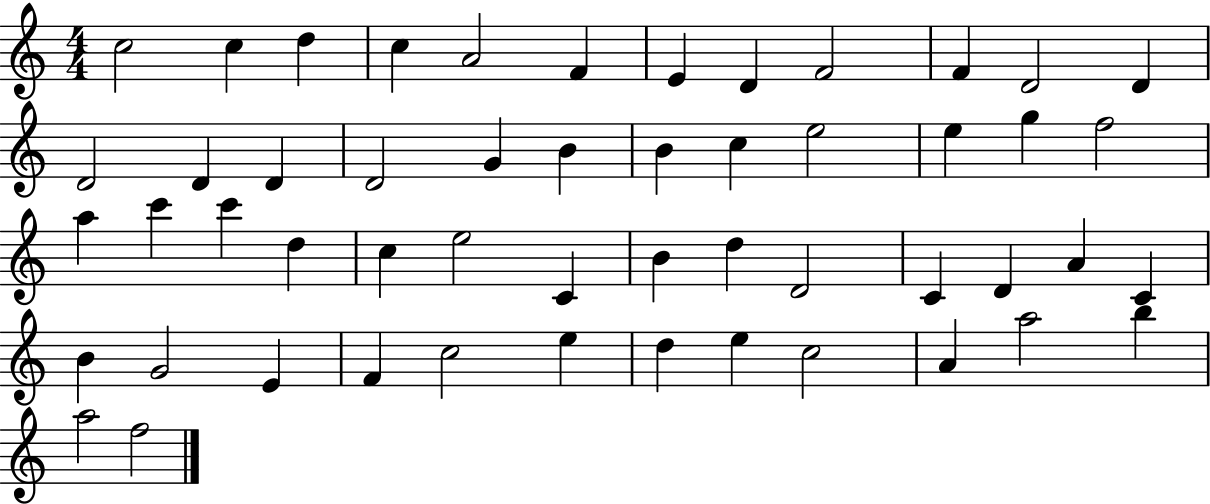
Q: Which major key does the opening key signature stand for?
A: C major